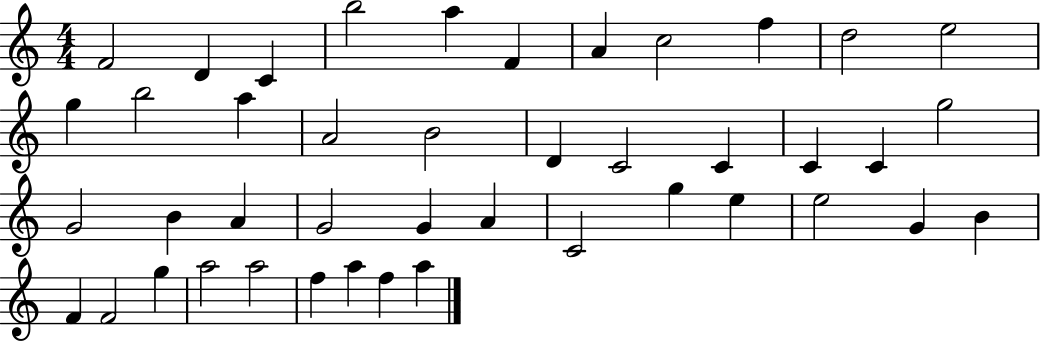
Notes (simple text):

F4/h D4/q C4/q B5/h A5/q F4/q A4/q C5/h F5/q D5/h E5/h G5/q B5/h A5/q A4/h B4/h D4/q C4/h C4/q C4/q C4/q G5/h G4/h B4/q A4/q G4/h G4/q A4/q C4/h G5/q E5/q E5/h G4/q B4/q F4/q F4/h G5/q A5/h A5/h F5/q A5/q F5/q A5/q